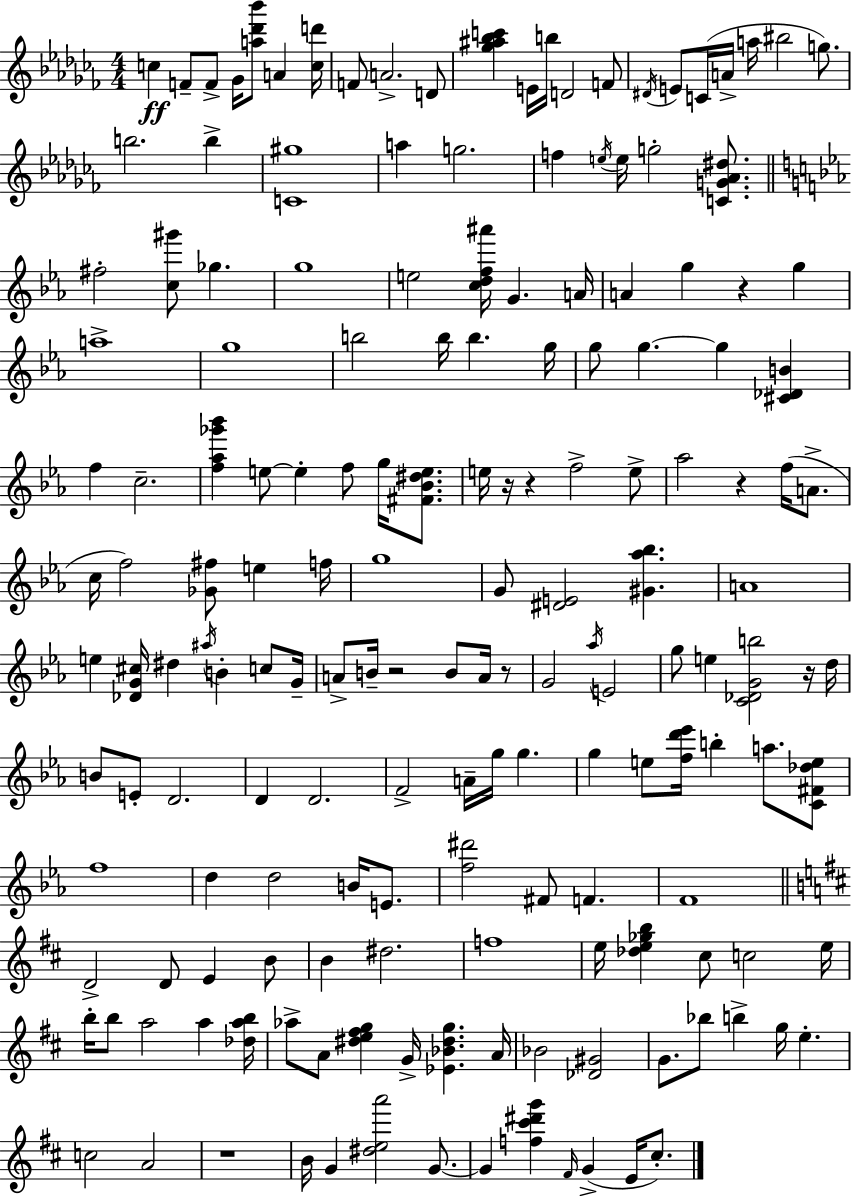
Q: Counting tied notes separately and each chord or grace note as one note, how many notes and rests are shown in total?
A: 169